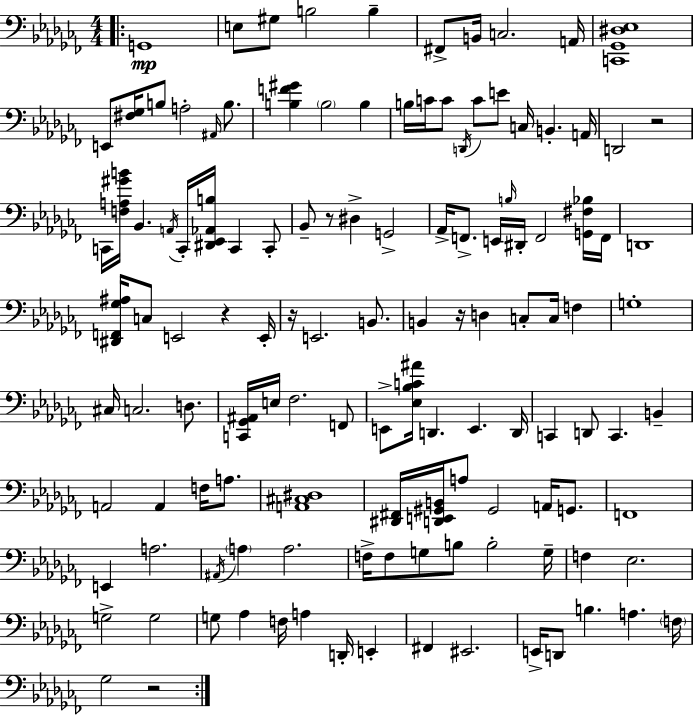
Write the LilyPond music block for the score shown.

{
  \clef bass
  \numericTimeSignature
  \time 4/4
  \key aes \minor
  \repeat volta 2 { \bar ".|:" g,1\mp | e8 gis8 b2 b4-- | fis,8-> b,16 c2. a,16 | <c, ges, dis ees>1 | \break e,8 <fis ges>16 b8 a2-. \grace { ais,16 } b8. | <b f' gis'>4 \parenthesize b2 b4 | b16 c'16 c'8 \acciaccatura { d,16 } c'8 e'8 c16 b,4.-. a,16 | d,2 r2 | \break c,16 <f a gis' b'>16 bes,4. \acciaccatura { a,16 } c,16-. <dis, ees, aes, b>16 c,4 c,8-. | bes,8-- r8 dis4-> g,2-> | aes,16-> f,8.-> e,16 \grace { b16 } dis,16-. f,2 <g, fis bes>16 f,16 | d,1 | \break <dis, f, ges ais>16 c8 e,2 r4 e,16-. | r16 e,2. b,8. | b,4 r16 d4 c8-. c16 f4 | g1-. | \break cis16 c2. d8. | <c, ges, ais,>16 e16 fes2. f,8 | e,8-> <ees bes c' ais'>16 d,4. e,4. d,16 | c,4 d,8 c,4. b,4-- | \break a,2 a,4 f16 a8. | <a, cis dis>1 | <dis, fis,>16 <d, e, gis, b,>16 a8 gis,2 a,16 g,8. | f,1 | \break e,4 a2. | \acciaccatura { ais,16 } \parenthesize a4 a2. | f16-> f8 g8 b8 b2-. g16-- | f4 ees2. | \break g2-> g2 | g8 aes4 f16 a4 d,16-. e,4-. | fis,4 eis,2. | e,16-> d,8 b4. a4. \parenthesize f16 | \break ges2 r2 | }
}